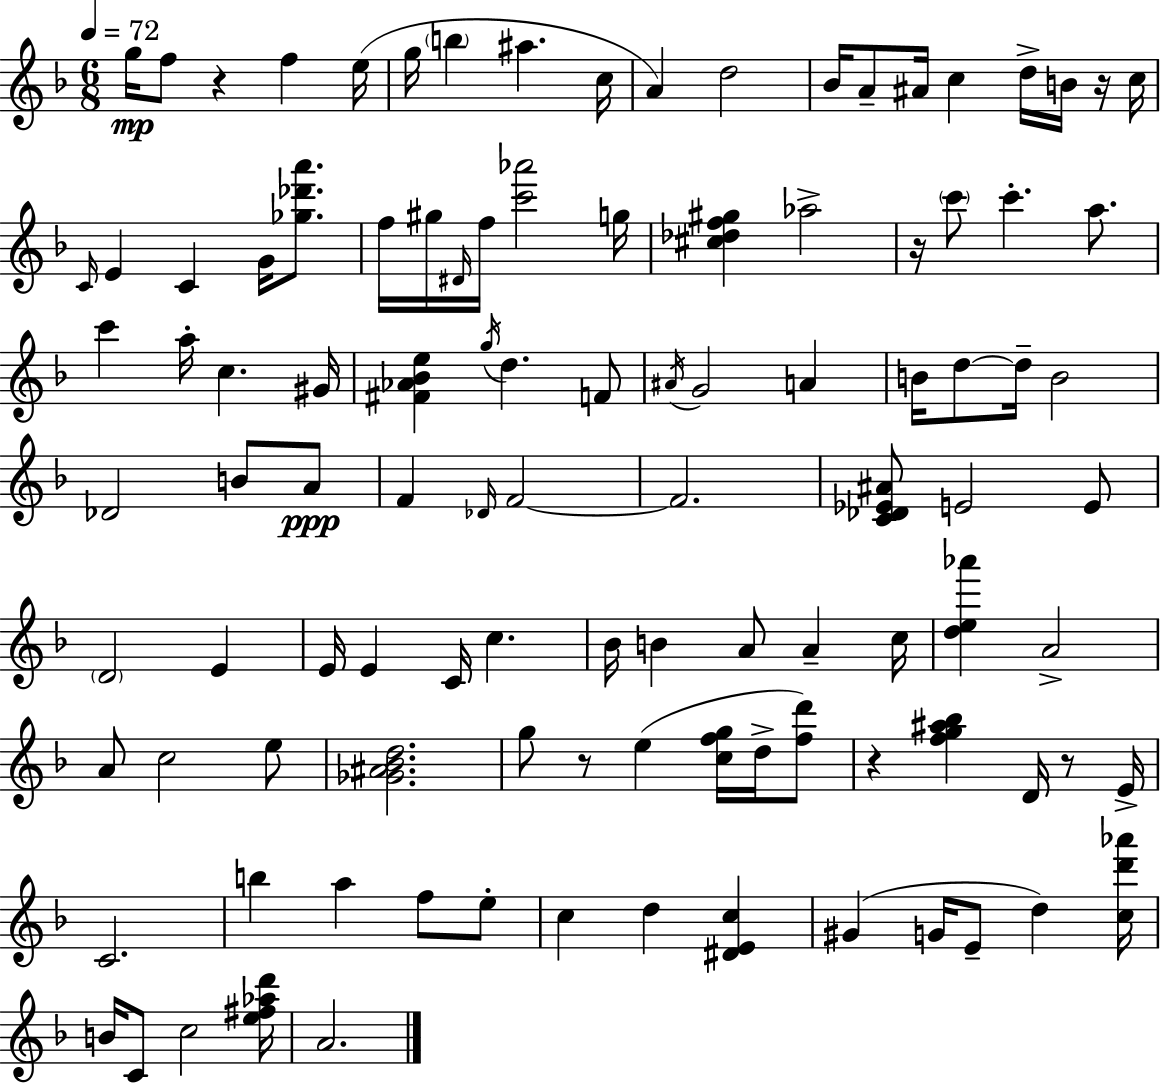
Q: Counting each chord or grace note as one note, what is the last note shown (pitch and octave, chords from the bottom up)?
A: A4